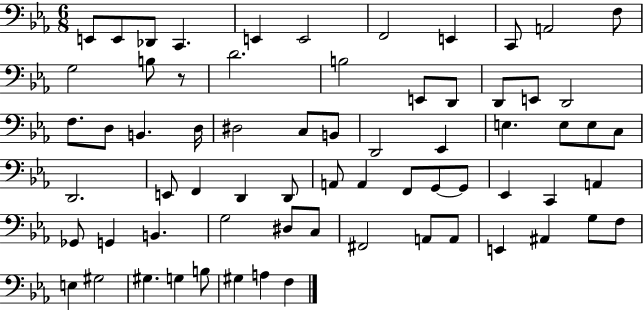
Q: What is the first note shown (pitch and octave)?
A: E2